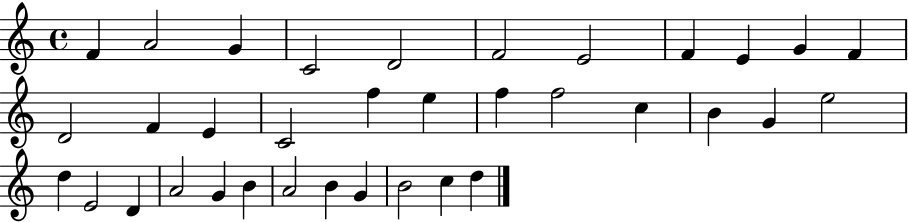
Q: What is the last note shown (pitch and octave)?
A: D5